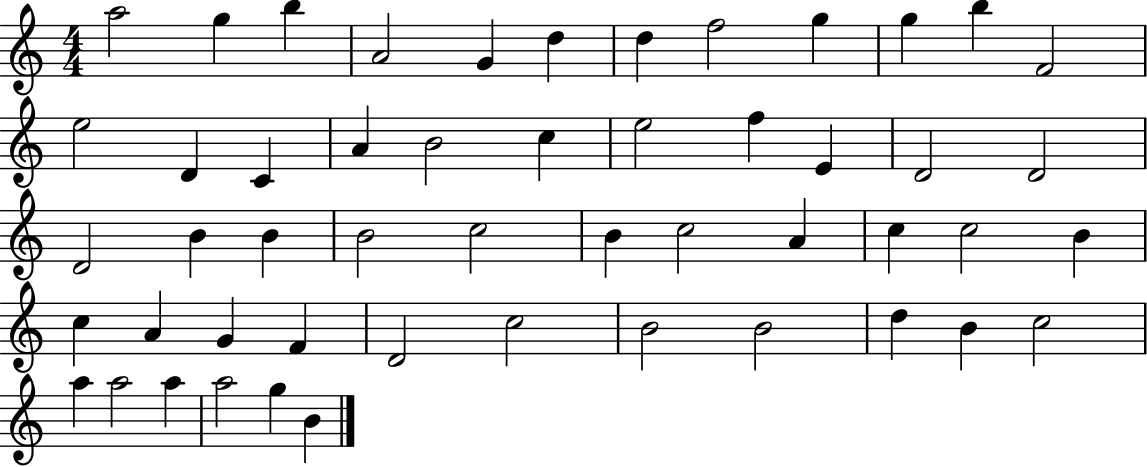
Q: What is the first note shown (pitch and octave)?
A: A5